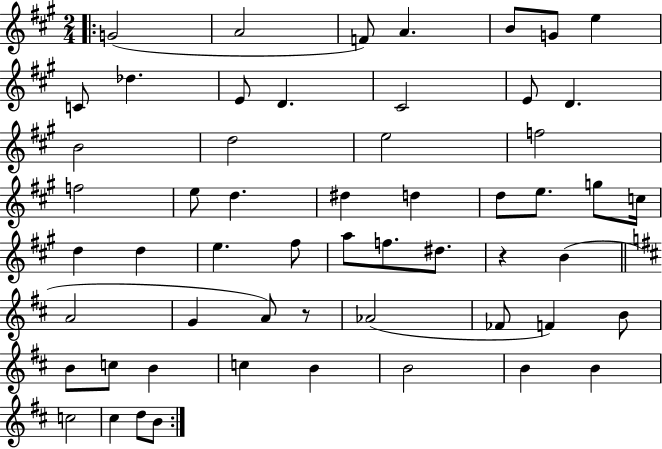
{
  \clef treble
  \numericTimeSignature
  \time 2/4
  \key a \major
  \repeat volta 2 { \bar ".|:" g'2( | a'2 | f'8) a'4. | b'8 g'8 e''4 | \break c'8 des''4. | e'8 d'4. | cis'2 | e'8 d'4. | \break b'2 | d''2 | e''2 | f''2 | \break f''2 | e''8 d''4. | dis''4 d''4 | d''8 e''8. g''8 c''16 | \break d''4 d''4 | e''4. fis''8 | a''8 f''8. dis''8. | r4 b'4( | \break \bar "||" \break \key d \major a'2 | g'4 a'8) r8 | aes'2( | fes'8 f'4) b'8 | \break b'8 c''8 b'4 | c''4 b'4 | b'2 | b'4 b'4 | \break c''2 | cis''4 d''8 b'8 | }
}